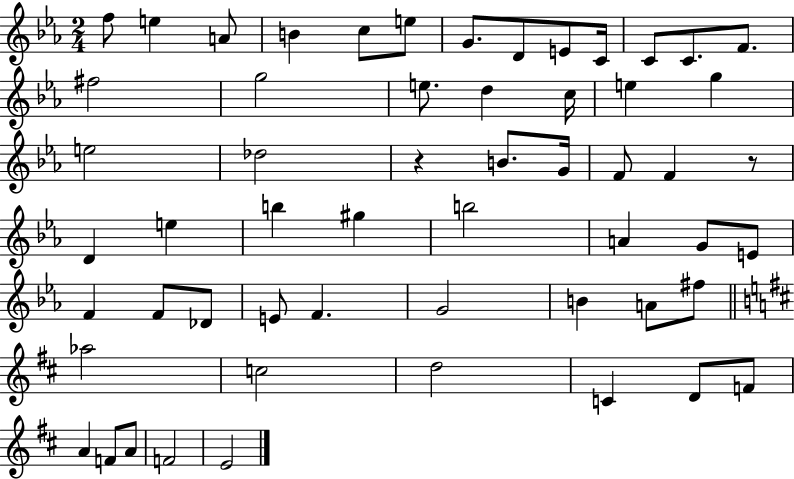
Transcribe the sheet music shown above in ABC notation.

X:1
T:
M:2/4
L:1/8
K:Eb
f =e2 =A | =B2 c =e | G3/2 D =E C/2 | C C3/2 F3/2 |
^f4 | g4 | =e3/2 d2 c/2 | =e2 g2 |
=e4 | _d4 | z2 =B3/2 G/2 | F F2 z |
D2 =e2 | =b2 ^g2 | =b4 | =A2 G =E |
F2 F _D | =E F3 | G4 | =B2 =A ^f ||
K:D
_a4 | =c4 | d4 | =C2 D =F |
A2 =F A | =F4 | E4 |]